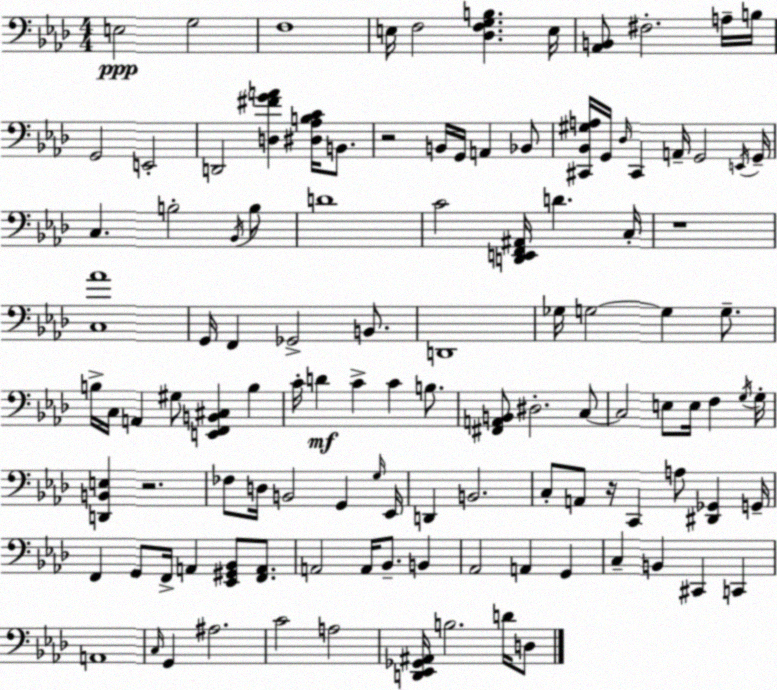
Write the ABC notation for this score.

X:1
T:
M:4/4
L:1/8
K:Fm clef=bass
!ppp!=E,4 G,4 | F,8 | =E,/2 F,4 [D,F,G,=B,]3 =E,/2 | [A,,=B,,] .^F,6 !tenuto!=A,/2 =B,/2 |
G,,4 .=E,,4 | =D,,4 [=D,^FG=A]2 [^D,_A,=B,C]/2 =B,,3/2 | z4 =B,,/2 G,,/2 =A,,2 _B,, | [^C,,B,,^G,=A,]/2 =G,,/2 {D,/2} ^C,,2 !tenuto!=A,,/2 =G,,4 {/=E,,/2} !tenuto!=G,,/2 |
C,3 .=B,4 {/_B,,/2} =B, | =D8 | C4 [=D,,=E,,F,,^A,,]/2 =D3 .C,/2 | z8 |
[C,A]8 | G,,/2 F,,2 !accent!_G,,4 =B,,3/2 | =D,,8 | _G,/2 =G,4- =G,2 !tenuto!=G,3/2 |
!accent!=B,/2 C,/2 =A,,2 ^G, [=E,,F,,=B,,^C,]2 =B,2 | .C/2 !mf!=D2 !accent!C2 C2 =B,3/2 | [^F,,=A,,=B,,] .^D,6 C,- | C,4 =E, =E,/2 F,2 {/G,/2} .G,/2 |
[=D,,=B,,=E,]2 z6 | _F, =D,/2 =B,,4 G,,2 {G,/2} E,,/2 | =D,,2 =B,,6 | .C, =A,, z/2 C,,2 =A, [^D,,_G,,]2 !tenuto!=G,,/2 |
F,,2 G,, !accent!F,,/2 =A,,2 [E,,^G,,B,,] [F,,=A,,]3/2 | =A,,4 =A,,/2 !tenuto!B,,3/2 =B,,2 | A,,4 =A,,2 G,,2 | !tenuto!C,2 =B,,2 ^C,,2 =C,,2 |
=A,,8 | {C,/2} G,,2 ^A,6 | C4 =A,4 | [=D,,E,,_G,,^A,,]/2 =B,6 =D/2 =D, |]